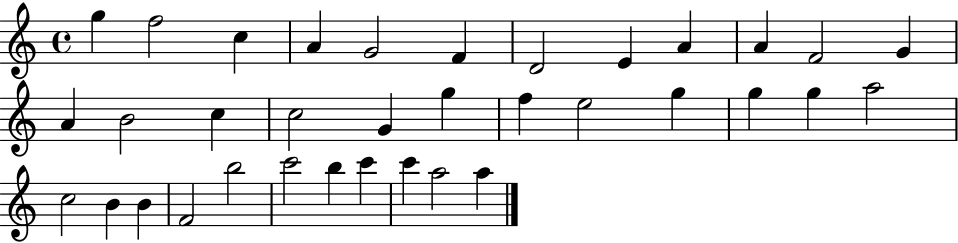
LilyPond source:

{
  \clef treble
  \time 4/4
  \defaultTimeSignature
  \key c \major
  g''4 f''2 c''4 | a'4 g'2 f'4 | d'2 e'4 a'4 | a'4 f'2 g'4 | \break a'4 b'2 c''4 | c''2 g'4 g''4 | f''4 e''2 g''4 | g''4 g''4 a''2 | \break c''2 b'4 b'4 | f'2 b''2 | c'''2 b''4 c'''4 | c'''4 a''2 a''4 | \break \bar "|."
}